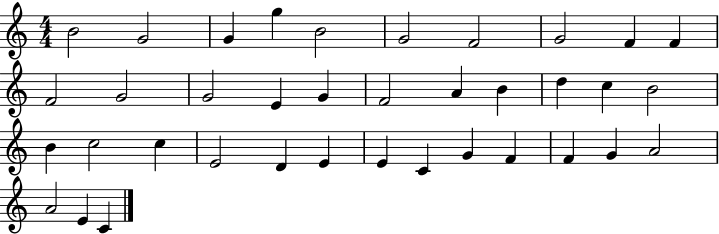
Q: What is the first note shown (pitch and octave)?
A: B4